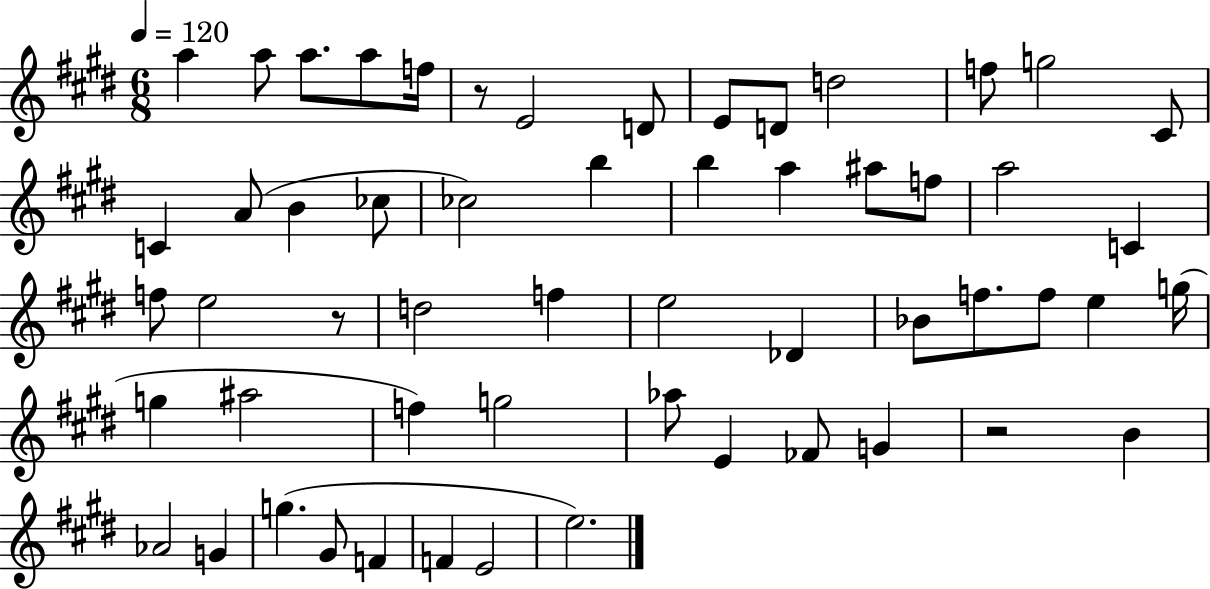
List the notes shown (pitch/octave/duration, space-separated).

A5/q A5/e A5/e. A5/e F5/s R/e E4/h D4/e E4/e D4/e D5/h F5/e G5/h C#4/e C4/q A4/e B4/q Cb5/e Cb5/h B5/q B5/q A5/q A#5/e F5/e A5/h C4/q F5/e E5/h R/e D5/h F5/q E5/h Db4/q Bb4/e F5/e. F5/e E5/q G5/s G5/q A#5/h F5/q G5/h Ab5/e E4/q Fb4/e G4/q R/h B4/q Ab4/h G4/q G5/q. G#4/e F4/q F4/q E4/h E5/h.